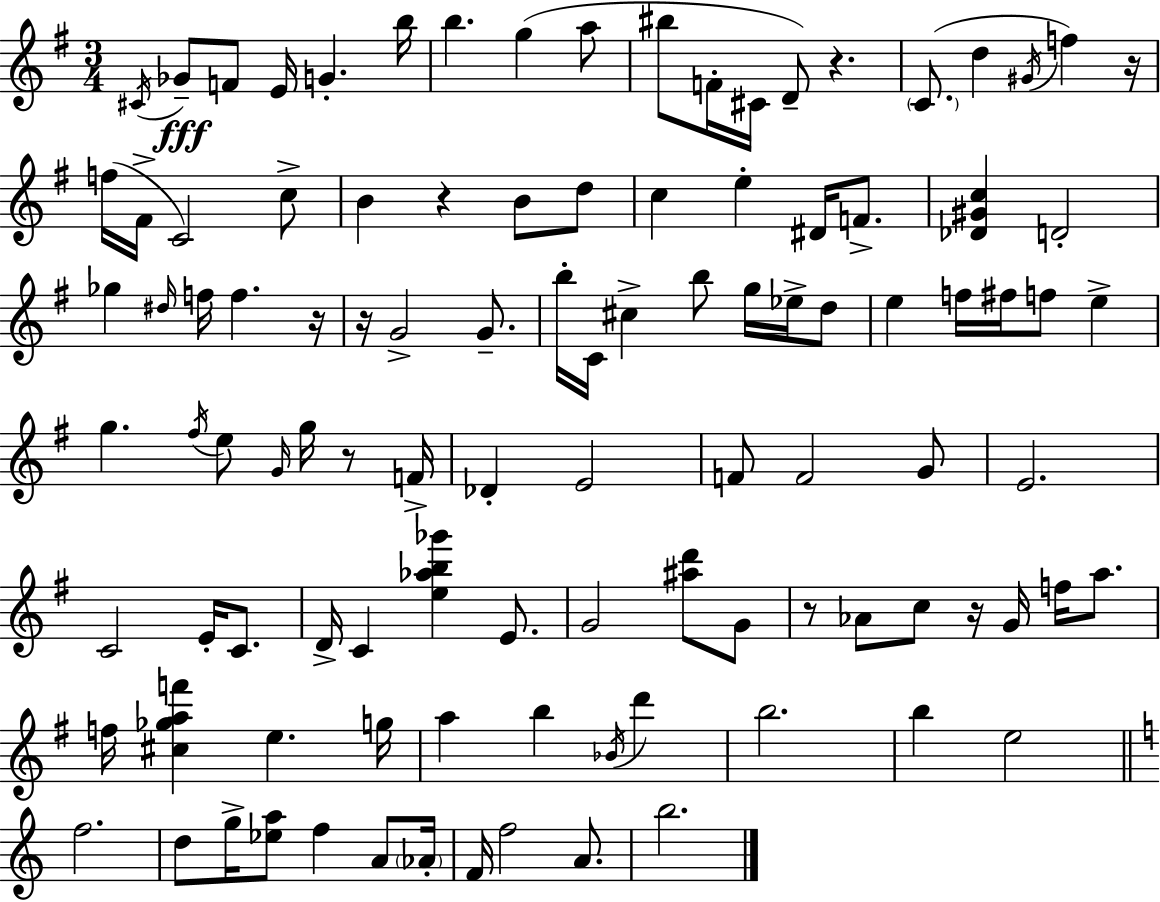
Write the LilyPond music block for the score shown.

{
  \clef treble
  \numericTimeSignature
  \time 3/4
  \key e \minor
  \acciaccatura { cis'16 }\fff ges'8-- f'8 e'16 g'4.-. b''16 | b''4. g''4( a''8 | bis''8 f'16-. cis'16 d'8--) r4. | \parenthesize c'8.( d''4 \acciaccatura { gis'16 } f''4) r16 | \break f''16( fis'16-> c'2) c''8-> | b'4 r4 b'8 d''8 | c''4 e''4-. dis'16 f'8.-> | <des' gis' c''>4 d'2-. | \break ges''4 \grace { dis''16 } f''16 f''4. r16 | r16 g'2-> g'8.-- | b''16-. c'16 cis''4-> b''8 g''16 ees''16-> d''8 | e''4 f''16 fis''16 f''8 e''4-> | \break g''4. \acciaccatura { fis''16 } e''8 \grace { g'16 } g''16 r8 f'16-> | des'4-. e'2 | f'8 f'2 g'8 | e'2. | \break c'2 e'16-. c'8. | d'16-> c'4 <e'' aes'' b'' ges'''>4 e'8. | g'2 <ais'' d'''>8 g'8 | r8 aes'8 c''8 r16 g'16 f''16 a''8. | \break f''16 <cis'' ges'' a'' f'''>4 e''4. g''16 | a''4 b''4 \acciaccatura { bes'16 } d'''4 | b''2. | b''4 e''2 | \break \bar "||" \break \key c \major f''2. | d''8 g''16-> <ees'' a''>8 f''4 a'8 \parenthesize aes'16-. | f'16 f''2 a'8. | b''2. | \break \bar "|."
}